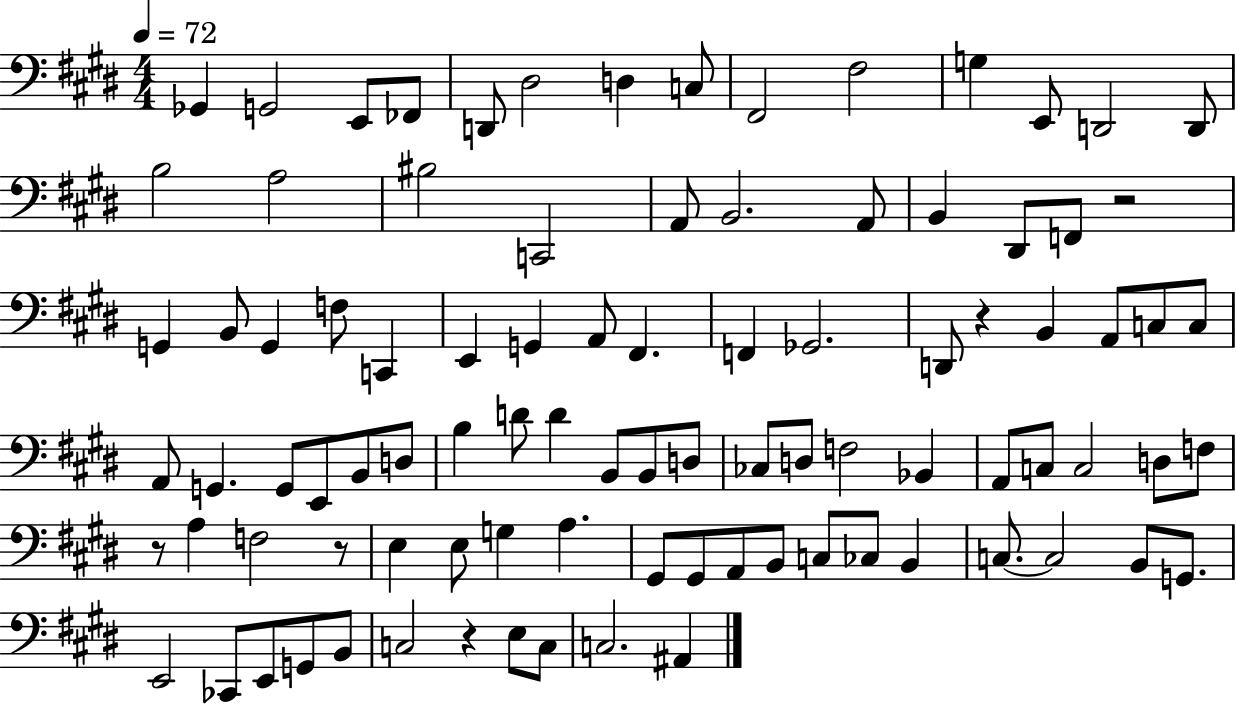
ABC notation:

X:1
T:
M:4/4
L:1/8
Q:1/4=72
K:E clef=bass
_G,,2 =G,,4 E,, _F,, | =D,, ^D,4 =D,2 =C, | F,,4 F,4 | =G,2 E,, =D,,4 =D,, |
B,4 A,4 | ^B,4 =C,,4 | A,, B,,6 A,, | B,,2 D,, =F,, z4 |
=G,,2 B,, =G,,2 =F, =C,,2 | E,,2 =G,,2 A,, F,,3 | =F,,2 _G,,6 | =D,, z2 B,,2 A,, =C, =C, |
A,, =G,,3 =G,, E,, B,, =D, | B,2 =D =D2 B,, B,, =D, | _C, =D, =F,4 _B,,2 | A,, =C, =C,4 =D, =F, |
z A,2 =F,4 z | E,2 E, =G,2 A,3 | G,, G,, A,, B,, =C, _C, B,,2 | =C,3/2- =C,4 B,, =G,,3/2 |
E,,4 _C,, E,, =G,, B,, | =C,4 z2 E, =C, | =C,6 ^A,,2 |]